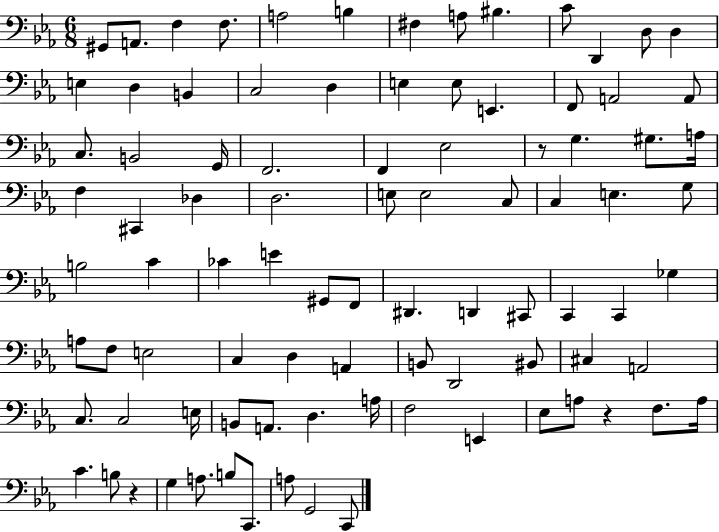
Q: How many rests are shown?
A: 3